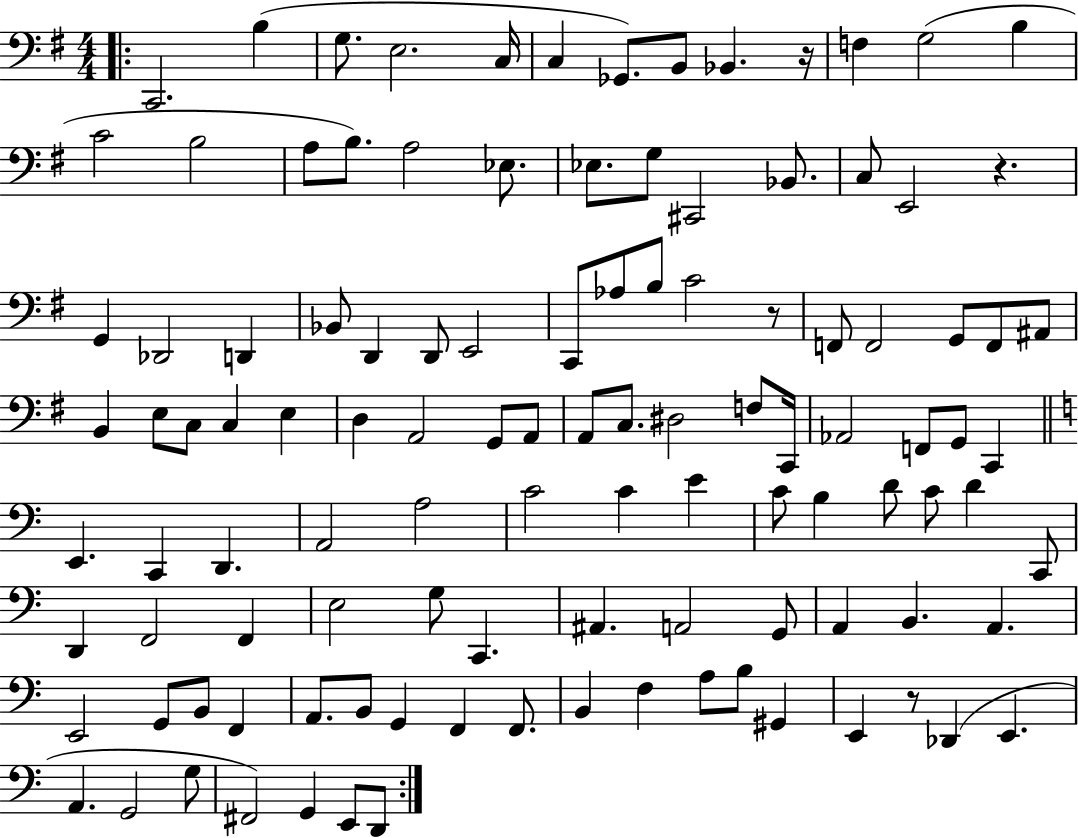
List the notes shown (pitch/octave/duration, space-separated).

C2/h. B3/q G3/e. E3/h. C3/s C3/q Gb2/e. B2/e Bb2/q. R/s F3/q G3/h B3/q C4/h B3/h A3/e B3/e. A3/h Eb3/e. Eb3/e. G3/e C#2/h Bb2/e. C3/e E2/h R/q. G2/q Db2/h D2/q Bb2/e D2/q D2/e E2/h C2/e Ab3/e B3/e C4/h R/e F2/e F2/h G2/e F2/e A#2/e B2/q E3/e C3/e C3/q E3/q D3/q A2/h G2/e A2/e A2/e C3/e. D#3/h F3/e C2/s Ab2/h F2/e G2/e C2/q E2/q. C2/q D2/q. A2/h A3/h C4/h C4/q E4/q C4/e B3/q D4/e C4/e D4/q C2/e D2/q F2/h F2/q E3/h G3/e C2/q. A#2/q. A2/h G2/e A2/q B2/q. A2/q. E2/h G2/e B2/e F2/q A2/e. B2/e G2/q F2/q F2/e. B2/q F3/q A3/e B3/e G#2/q E2/q R/e Db2/q E2/q. A2/q. G2/h G3/e F#2/h G2/q E2/e D2/e